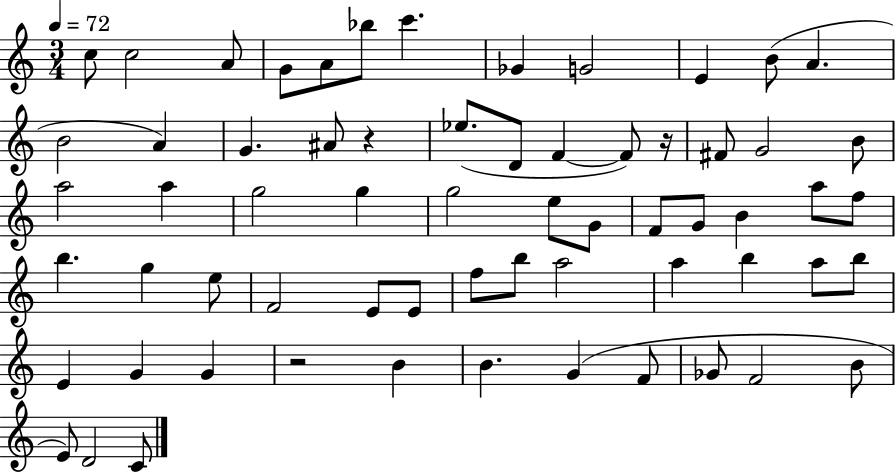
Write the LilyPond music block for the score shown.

{
  \clef treble
  \numericTimeSignature
  \time 3/4
  \key c \major
  \tempo 4 = 72
  c''8 c''2 a'8 | g'8 a'8 bes''8 c'''4. | ges'4 g'2 | e'4 b'8( a'4. | \break b'2 a'4) | g'4. ais'8 r4 | ees''8.( d'8 f'4~ f'8) r16 | fis'8 g'2 b'8 | \break a''2 a''4 | g''2 g''4 | g''2 e''8 g'8 | f'8 g'8 b'4 a''8 f''8 | \break b''4. g''4 e''8 | f'2 e'8 e'8 | f''8 b''8 a''2 | a''4 b''4 a''8 b''8 | \break e'4 g'4 g'4 | r2 b'4 | b'4. g'4( f'8 | ges'8 f'2 b'8 | \break e'8) d'2 c'8 | \bar "|."
}